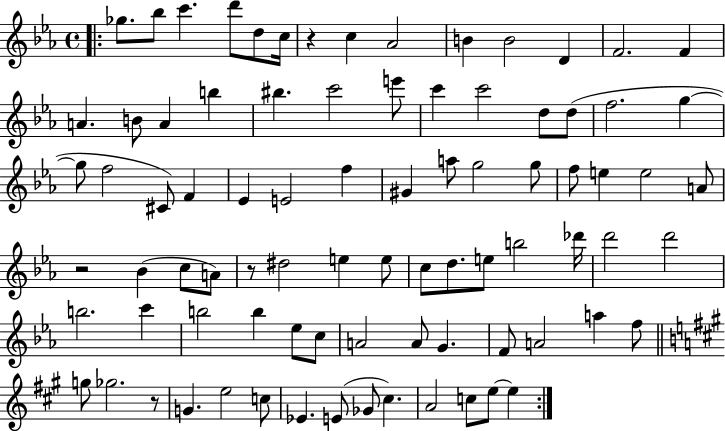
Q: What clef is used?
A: treble